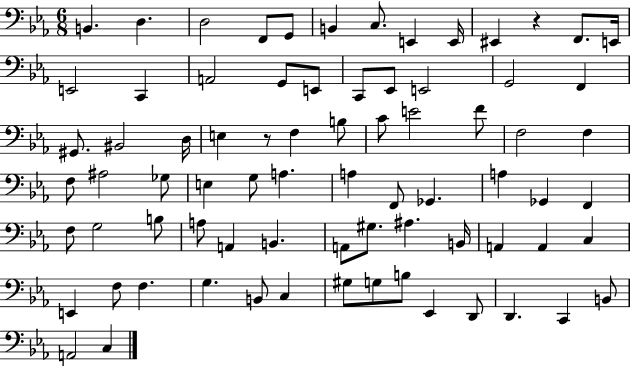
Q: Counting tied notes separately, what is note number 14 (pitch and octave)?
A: C2